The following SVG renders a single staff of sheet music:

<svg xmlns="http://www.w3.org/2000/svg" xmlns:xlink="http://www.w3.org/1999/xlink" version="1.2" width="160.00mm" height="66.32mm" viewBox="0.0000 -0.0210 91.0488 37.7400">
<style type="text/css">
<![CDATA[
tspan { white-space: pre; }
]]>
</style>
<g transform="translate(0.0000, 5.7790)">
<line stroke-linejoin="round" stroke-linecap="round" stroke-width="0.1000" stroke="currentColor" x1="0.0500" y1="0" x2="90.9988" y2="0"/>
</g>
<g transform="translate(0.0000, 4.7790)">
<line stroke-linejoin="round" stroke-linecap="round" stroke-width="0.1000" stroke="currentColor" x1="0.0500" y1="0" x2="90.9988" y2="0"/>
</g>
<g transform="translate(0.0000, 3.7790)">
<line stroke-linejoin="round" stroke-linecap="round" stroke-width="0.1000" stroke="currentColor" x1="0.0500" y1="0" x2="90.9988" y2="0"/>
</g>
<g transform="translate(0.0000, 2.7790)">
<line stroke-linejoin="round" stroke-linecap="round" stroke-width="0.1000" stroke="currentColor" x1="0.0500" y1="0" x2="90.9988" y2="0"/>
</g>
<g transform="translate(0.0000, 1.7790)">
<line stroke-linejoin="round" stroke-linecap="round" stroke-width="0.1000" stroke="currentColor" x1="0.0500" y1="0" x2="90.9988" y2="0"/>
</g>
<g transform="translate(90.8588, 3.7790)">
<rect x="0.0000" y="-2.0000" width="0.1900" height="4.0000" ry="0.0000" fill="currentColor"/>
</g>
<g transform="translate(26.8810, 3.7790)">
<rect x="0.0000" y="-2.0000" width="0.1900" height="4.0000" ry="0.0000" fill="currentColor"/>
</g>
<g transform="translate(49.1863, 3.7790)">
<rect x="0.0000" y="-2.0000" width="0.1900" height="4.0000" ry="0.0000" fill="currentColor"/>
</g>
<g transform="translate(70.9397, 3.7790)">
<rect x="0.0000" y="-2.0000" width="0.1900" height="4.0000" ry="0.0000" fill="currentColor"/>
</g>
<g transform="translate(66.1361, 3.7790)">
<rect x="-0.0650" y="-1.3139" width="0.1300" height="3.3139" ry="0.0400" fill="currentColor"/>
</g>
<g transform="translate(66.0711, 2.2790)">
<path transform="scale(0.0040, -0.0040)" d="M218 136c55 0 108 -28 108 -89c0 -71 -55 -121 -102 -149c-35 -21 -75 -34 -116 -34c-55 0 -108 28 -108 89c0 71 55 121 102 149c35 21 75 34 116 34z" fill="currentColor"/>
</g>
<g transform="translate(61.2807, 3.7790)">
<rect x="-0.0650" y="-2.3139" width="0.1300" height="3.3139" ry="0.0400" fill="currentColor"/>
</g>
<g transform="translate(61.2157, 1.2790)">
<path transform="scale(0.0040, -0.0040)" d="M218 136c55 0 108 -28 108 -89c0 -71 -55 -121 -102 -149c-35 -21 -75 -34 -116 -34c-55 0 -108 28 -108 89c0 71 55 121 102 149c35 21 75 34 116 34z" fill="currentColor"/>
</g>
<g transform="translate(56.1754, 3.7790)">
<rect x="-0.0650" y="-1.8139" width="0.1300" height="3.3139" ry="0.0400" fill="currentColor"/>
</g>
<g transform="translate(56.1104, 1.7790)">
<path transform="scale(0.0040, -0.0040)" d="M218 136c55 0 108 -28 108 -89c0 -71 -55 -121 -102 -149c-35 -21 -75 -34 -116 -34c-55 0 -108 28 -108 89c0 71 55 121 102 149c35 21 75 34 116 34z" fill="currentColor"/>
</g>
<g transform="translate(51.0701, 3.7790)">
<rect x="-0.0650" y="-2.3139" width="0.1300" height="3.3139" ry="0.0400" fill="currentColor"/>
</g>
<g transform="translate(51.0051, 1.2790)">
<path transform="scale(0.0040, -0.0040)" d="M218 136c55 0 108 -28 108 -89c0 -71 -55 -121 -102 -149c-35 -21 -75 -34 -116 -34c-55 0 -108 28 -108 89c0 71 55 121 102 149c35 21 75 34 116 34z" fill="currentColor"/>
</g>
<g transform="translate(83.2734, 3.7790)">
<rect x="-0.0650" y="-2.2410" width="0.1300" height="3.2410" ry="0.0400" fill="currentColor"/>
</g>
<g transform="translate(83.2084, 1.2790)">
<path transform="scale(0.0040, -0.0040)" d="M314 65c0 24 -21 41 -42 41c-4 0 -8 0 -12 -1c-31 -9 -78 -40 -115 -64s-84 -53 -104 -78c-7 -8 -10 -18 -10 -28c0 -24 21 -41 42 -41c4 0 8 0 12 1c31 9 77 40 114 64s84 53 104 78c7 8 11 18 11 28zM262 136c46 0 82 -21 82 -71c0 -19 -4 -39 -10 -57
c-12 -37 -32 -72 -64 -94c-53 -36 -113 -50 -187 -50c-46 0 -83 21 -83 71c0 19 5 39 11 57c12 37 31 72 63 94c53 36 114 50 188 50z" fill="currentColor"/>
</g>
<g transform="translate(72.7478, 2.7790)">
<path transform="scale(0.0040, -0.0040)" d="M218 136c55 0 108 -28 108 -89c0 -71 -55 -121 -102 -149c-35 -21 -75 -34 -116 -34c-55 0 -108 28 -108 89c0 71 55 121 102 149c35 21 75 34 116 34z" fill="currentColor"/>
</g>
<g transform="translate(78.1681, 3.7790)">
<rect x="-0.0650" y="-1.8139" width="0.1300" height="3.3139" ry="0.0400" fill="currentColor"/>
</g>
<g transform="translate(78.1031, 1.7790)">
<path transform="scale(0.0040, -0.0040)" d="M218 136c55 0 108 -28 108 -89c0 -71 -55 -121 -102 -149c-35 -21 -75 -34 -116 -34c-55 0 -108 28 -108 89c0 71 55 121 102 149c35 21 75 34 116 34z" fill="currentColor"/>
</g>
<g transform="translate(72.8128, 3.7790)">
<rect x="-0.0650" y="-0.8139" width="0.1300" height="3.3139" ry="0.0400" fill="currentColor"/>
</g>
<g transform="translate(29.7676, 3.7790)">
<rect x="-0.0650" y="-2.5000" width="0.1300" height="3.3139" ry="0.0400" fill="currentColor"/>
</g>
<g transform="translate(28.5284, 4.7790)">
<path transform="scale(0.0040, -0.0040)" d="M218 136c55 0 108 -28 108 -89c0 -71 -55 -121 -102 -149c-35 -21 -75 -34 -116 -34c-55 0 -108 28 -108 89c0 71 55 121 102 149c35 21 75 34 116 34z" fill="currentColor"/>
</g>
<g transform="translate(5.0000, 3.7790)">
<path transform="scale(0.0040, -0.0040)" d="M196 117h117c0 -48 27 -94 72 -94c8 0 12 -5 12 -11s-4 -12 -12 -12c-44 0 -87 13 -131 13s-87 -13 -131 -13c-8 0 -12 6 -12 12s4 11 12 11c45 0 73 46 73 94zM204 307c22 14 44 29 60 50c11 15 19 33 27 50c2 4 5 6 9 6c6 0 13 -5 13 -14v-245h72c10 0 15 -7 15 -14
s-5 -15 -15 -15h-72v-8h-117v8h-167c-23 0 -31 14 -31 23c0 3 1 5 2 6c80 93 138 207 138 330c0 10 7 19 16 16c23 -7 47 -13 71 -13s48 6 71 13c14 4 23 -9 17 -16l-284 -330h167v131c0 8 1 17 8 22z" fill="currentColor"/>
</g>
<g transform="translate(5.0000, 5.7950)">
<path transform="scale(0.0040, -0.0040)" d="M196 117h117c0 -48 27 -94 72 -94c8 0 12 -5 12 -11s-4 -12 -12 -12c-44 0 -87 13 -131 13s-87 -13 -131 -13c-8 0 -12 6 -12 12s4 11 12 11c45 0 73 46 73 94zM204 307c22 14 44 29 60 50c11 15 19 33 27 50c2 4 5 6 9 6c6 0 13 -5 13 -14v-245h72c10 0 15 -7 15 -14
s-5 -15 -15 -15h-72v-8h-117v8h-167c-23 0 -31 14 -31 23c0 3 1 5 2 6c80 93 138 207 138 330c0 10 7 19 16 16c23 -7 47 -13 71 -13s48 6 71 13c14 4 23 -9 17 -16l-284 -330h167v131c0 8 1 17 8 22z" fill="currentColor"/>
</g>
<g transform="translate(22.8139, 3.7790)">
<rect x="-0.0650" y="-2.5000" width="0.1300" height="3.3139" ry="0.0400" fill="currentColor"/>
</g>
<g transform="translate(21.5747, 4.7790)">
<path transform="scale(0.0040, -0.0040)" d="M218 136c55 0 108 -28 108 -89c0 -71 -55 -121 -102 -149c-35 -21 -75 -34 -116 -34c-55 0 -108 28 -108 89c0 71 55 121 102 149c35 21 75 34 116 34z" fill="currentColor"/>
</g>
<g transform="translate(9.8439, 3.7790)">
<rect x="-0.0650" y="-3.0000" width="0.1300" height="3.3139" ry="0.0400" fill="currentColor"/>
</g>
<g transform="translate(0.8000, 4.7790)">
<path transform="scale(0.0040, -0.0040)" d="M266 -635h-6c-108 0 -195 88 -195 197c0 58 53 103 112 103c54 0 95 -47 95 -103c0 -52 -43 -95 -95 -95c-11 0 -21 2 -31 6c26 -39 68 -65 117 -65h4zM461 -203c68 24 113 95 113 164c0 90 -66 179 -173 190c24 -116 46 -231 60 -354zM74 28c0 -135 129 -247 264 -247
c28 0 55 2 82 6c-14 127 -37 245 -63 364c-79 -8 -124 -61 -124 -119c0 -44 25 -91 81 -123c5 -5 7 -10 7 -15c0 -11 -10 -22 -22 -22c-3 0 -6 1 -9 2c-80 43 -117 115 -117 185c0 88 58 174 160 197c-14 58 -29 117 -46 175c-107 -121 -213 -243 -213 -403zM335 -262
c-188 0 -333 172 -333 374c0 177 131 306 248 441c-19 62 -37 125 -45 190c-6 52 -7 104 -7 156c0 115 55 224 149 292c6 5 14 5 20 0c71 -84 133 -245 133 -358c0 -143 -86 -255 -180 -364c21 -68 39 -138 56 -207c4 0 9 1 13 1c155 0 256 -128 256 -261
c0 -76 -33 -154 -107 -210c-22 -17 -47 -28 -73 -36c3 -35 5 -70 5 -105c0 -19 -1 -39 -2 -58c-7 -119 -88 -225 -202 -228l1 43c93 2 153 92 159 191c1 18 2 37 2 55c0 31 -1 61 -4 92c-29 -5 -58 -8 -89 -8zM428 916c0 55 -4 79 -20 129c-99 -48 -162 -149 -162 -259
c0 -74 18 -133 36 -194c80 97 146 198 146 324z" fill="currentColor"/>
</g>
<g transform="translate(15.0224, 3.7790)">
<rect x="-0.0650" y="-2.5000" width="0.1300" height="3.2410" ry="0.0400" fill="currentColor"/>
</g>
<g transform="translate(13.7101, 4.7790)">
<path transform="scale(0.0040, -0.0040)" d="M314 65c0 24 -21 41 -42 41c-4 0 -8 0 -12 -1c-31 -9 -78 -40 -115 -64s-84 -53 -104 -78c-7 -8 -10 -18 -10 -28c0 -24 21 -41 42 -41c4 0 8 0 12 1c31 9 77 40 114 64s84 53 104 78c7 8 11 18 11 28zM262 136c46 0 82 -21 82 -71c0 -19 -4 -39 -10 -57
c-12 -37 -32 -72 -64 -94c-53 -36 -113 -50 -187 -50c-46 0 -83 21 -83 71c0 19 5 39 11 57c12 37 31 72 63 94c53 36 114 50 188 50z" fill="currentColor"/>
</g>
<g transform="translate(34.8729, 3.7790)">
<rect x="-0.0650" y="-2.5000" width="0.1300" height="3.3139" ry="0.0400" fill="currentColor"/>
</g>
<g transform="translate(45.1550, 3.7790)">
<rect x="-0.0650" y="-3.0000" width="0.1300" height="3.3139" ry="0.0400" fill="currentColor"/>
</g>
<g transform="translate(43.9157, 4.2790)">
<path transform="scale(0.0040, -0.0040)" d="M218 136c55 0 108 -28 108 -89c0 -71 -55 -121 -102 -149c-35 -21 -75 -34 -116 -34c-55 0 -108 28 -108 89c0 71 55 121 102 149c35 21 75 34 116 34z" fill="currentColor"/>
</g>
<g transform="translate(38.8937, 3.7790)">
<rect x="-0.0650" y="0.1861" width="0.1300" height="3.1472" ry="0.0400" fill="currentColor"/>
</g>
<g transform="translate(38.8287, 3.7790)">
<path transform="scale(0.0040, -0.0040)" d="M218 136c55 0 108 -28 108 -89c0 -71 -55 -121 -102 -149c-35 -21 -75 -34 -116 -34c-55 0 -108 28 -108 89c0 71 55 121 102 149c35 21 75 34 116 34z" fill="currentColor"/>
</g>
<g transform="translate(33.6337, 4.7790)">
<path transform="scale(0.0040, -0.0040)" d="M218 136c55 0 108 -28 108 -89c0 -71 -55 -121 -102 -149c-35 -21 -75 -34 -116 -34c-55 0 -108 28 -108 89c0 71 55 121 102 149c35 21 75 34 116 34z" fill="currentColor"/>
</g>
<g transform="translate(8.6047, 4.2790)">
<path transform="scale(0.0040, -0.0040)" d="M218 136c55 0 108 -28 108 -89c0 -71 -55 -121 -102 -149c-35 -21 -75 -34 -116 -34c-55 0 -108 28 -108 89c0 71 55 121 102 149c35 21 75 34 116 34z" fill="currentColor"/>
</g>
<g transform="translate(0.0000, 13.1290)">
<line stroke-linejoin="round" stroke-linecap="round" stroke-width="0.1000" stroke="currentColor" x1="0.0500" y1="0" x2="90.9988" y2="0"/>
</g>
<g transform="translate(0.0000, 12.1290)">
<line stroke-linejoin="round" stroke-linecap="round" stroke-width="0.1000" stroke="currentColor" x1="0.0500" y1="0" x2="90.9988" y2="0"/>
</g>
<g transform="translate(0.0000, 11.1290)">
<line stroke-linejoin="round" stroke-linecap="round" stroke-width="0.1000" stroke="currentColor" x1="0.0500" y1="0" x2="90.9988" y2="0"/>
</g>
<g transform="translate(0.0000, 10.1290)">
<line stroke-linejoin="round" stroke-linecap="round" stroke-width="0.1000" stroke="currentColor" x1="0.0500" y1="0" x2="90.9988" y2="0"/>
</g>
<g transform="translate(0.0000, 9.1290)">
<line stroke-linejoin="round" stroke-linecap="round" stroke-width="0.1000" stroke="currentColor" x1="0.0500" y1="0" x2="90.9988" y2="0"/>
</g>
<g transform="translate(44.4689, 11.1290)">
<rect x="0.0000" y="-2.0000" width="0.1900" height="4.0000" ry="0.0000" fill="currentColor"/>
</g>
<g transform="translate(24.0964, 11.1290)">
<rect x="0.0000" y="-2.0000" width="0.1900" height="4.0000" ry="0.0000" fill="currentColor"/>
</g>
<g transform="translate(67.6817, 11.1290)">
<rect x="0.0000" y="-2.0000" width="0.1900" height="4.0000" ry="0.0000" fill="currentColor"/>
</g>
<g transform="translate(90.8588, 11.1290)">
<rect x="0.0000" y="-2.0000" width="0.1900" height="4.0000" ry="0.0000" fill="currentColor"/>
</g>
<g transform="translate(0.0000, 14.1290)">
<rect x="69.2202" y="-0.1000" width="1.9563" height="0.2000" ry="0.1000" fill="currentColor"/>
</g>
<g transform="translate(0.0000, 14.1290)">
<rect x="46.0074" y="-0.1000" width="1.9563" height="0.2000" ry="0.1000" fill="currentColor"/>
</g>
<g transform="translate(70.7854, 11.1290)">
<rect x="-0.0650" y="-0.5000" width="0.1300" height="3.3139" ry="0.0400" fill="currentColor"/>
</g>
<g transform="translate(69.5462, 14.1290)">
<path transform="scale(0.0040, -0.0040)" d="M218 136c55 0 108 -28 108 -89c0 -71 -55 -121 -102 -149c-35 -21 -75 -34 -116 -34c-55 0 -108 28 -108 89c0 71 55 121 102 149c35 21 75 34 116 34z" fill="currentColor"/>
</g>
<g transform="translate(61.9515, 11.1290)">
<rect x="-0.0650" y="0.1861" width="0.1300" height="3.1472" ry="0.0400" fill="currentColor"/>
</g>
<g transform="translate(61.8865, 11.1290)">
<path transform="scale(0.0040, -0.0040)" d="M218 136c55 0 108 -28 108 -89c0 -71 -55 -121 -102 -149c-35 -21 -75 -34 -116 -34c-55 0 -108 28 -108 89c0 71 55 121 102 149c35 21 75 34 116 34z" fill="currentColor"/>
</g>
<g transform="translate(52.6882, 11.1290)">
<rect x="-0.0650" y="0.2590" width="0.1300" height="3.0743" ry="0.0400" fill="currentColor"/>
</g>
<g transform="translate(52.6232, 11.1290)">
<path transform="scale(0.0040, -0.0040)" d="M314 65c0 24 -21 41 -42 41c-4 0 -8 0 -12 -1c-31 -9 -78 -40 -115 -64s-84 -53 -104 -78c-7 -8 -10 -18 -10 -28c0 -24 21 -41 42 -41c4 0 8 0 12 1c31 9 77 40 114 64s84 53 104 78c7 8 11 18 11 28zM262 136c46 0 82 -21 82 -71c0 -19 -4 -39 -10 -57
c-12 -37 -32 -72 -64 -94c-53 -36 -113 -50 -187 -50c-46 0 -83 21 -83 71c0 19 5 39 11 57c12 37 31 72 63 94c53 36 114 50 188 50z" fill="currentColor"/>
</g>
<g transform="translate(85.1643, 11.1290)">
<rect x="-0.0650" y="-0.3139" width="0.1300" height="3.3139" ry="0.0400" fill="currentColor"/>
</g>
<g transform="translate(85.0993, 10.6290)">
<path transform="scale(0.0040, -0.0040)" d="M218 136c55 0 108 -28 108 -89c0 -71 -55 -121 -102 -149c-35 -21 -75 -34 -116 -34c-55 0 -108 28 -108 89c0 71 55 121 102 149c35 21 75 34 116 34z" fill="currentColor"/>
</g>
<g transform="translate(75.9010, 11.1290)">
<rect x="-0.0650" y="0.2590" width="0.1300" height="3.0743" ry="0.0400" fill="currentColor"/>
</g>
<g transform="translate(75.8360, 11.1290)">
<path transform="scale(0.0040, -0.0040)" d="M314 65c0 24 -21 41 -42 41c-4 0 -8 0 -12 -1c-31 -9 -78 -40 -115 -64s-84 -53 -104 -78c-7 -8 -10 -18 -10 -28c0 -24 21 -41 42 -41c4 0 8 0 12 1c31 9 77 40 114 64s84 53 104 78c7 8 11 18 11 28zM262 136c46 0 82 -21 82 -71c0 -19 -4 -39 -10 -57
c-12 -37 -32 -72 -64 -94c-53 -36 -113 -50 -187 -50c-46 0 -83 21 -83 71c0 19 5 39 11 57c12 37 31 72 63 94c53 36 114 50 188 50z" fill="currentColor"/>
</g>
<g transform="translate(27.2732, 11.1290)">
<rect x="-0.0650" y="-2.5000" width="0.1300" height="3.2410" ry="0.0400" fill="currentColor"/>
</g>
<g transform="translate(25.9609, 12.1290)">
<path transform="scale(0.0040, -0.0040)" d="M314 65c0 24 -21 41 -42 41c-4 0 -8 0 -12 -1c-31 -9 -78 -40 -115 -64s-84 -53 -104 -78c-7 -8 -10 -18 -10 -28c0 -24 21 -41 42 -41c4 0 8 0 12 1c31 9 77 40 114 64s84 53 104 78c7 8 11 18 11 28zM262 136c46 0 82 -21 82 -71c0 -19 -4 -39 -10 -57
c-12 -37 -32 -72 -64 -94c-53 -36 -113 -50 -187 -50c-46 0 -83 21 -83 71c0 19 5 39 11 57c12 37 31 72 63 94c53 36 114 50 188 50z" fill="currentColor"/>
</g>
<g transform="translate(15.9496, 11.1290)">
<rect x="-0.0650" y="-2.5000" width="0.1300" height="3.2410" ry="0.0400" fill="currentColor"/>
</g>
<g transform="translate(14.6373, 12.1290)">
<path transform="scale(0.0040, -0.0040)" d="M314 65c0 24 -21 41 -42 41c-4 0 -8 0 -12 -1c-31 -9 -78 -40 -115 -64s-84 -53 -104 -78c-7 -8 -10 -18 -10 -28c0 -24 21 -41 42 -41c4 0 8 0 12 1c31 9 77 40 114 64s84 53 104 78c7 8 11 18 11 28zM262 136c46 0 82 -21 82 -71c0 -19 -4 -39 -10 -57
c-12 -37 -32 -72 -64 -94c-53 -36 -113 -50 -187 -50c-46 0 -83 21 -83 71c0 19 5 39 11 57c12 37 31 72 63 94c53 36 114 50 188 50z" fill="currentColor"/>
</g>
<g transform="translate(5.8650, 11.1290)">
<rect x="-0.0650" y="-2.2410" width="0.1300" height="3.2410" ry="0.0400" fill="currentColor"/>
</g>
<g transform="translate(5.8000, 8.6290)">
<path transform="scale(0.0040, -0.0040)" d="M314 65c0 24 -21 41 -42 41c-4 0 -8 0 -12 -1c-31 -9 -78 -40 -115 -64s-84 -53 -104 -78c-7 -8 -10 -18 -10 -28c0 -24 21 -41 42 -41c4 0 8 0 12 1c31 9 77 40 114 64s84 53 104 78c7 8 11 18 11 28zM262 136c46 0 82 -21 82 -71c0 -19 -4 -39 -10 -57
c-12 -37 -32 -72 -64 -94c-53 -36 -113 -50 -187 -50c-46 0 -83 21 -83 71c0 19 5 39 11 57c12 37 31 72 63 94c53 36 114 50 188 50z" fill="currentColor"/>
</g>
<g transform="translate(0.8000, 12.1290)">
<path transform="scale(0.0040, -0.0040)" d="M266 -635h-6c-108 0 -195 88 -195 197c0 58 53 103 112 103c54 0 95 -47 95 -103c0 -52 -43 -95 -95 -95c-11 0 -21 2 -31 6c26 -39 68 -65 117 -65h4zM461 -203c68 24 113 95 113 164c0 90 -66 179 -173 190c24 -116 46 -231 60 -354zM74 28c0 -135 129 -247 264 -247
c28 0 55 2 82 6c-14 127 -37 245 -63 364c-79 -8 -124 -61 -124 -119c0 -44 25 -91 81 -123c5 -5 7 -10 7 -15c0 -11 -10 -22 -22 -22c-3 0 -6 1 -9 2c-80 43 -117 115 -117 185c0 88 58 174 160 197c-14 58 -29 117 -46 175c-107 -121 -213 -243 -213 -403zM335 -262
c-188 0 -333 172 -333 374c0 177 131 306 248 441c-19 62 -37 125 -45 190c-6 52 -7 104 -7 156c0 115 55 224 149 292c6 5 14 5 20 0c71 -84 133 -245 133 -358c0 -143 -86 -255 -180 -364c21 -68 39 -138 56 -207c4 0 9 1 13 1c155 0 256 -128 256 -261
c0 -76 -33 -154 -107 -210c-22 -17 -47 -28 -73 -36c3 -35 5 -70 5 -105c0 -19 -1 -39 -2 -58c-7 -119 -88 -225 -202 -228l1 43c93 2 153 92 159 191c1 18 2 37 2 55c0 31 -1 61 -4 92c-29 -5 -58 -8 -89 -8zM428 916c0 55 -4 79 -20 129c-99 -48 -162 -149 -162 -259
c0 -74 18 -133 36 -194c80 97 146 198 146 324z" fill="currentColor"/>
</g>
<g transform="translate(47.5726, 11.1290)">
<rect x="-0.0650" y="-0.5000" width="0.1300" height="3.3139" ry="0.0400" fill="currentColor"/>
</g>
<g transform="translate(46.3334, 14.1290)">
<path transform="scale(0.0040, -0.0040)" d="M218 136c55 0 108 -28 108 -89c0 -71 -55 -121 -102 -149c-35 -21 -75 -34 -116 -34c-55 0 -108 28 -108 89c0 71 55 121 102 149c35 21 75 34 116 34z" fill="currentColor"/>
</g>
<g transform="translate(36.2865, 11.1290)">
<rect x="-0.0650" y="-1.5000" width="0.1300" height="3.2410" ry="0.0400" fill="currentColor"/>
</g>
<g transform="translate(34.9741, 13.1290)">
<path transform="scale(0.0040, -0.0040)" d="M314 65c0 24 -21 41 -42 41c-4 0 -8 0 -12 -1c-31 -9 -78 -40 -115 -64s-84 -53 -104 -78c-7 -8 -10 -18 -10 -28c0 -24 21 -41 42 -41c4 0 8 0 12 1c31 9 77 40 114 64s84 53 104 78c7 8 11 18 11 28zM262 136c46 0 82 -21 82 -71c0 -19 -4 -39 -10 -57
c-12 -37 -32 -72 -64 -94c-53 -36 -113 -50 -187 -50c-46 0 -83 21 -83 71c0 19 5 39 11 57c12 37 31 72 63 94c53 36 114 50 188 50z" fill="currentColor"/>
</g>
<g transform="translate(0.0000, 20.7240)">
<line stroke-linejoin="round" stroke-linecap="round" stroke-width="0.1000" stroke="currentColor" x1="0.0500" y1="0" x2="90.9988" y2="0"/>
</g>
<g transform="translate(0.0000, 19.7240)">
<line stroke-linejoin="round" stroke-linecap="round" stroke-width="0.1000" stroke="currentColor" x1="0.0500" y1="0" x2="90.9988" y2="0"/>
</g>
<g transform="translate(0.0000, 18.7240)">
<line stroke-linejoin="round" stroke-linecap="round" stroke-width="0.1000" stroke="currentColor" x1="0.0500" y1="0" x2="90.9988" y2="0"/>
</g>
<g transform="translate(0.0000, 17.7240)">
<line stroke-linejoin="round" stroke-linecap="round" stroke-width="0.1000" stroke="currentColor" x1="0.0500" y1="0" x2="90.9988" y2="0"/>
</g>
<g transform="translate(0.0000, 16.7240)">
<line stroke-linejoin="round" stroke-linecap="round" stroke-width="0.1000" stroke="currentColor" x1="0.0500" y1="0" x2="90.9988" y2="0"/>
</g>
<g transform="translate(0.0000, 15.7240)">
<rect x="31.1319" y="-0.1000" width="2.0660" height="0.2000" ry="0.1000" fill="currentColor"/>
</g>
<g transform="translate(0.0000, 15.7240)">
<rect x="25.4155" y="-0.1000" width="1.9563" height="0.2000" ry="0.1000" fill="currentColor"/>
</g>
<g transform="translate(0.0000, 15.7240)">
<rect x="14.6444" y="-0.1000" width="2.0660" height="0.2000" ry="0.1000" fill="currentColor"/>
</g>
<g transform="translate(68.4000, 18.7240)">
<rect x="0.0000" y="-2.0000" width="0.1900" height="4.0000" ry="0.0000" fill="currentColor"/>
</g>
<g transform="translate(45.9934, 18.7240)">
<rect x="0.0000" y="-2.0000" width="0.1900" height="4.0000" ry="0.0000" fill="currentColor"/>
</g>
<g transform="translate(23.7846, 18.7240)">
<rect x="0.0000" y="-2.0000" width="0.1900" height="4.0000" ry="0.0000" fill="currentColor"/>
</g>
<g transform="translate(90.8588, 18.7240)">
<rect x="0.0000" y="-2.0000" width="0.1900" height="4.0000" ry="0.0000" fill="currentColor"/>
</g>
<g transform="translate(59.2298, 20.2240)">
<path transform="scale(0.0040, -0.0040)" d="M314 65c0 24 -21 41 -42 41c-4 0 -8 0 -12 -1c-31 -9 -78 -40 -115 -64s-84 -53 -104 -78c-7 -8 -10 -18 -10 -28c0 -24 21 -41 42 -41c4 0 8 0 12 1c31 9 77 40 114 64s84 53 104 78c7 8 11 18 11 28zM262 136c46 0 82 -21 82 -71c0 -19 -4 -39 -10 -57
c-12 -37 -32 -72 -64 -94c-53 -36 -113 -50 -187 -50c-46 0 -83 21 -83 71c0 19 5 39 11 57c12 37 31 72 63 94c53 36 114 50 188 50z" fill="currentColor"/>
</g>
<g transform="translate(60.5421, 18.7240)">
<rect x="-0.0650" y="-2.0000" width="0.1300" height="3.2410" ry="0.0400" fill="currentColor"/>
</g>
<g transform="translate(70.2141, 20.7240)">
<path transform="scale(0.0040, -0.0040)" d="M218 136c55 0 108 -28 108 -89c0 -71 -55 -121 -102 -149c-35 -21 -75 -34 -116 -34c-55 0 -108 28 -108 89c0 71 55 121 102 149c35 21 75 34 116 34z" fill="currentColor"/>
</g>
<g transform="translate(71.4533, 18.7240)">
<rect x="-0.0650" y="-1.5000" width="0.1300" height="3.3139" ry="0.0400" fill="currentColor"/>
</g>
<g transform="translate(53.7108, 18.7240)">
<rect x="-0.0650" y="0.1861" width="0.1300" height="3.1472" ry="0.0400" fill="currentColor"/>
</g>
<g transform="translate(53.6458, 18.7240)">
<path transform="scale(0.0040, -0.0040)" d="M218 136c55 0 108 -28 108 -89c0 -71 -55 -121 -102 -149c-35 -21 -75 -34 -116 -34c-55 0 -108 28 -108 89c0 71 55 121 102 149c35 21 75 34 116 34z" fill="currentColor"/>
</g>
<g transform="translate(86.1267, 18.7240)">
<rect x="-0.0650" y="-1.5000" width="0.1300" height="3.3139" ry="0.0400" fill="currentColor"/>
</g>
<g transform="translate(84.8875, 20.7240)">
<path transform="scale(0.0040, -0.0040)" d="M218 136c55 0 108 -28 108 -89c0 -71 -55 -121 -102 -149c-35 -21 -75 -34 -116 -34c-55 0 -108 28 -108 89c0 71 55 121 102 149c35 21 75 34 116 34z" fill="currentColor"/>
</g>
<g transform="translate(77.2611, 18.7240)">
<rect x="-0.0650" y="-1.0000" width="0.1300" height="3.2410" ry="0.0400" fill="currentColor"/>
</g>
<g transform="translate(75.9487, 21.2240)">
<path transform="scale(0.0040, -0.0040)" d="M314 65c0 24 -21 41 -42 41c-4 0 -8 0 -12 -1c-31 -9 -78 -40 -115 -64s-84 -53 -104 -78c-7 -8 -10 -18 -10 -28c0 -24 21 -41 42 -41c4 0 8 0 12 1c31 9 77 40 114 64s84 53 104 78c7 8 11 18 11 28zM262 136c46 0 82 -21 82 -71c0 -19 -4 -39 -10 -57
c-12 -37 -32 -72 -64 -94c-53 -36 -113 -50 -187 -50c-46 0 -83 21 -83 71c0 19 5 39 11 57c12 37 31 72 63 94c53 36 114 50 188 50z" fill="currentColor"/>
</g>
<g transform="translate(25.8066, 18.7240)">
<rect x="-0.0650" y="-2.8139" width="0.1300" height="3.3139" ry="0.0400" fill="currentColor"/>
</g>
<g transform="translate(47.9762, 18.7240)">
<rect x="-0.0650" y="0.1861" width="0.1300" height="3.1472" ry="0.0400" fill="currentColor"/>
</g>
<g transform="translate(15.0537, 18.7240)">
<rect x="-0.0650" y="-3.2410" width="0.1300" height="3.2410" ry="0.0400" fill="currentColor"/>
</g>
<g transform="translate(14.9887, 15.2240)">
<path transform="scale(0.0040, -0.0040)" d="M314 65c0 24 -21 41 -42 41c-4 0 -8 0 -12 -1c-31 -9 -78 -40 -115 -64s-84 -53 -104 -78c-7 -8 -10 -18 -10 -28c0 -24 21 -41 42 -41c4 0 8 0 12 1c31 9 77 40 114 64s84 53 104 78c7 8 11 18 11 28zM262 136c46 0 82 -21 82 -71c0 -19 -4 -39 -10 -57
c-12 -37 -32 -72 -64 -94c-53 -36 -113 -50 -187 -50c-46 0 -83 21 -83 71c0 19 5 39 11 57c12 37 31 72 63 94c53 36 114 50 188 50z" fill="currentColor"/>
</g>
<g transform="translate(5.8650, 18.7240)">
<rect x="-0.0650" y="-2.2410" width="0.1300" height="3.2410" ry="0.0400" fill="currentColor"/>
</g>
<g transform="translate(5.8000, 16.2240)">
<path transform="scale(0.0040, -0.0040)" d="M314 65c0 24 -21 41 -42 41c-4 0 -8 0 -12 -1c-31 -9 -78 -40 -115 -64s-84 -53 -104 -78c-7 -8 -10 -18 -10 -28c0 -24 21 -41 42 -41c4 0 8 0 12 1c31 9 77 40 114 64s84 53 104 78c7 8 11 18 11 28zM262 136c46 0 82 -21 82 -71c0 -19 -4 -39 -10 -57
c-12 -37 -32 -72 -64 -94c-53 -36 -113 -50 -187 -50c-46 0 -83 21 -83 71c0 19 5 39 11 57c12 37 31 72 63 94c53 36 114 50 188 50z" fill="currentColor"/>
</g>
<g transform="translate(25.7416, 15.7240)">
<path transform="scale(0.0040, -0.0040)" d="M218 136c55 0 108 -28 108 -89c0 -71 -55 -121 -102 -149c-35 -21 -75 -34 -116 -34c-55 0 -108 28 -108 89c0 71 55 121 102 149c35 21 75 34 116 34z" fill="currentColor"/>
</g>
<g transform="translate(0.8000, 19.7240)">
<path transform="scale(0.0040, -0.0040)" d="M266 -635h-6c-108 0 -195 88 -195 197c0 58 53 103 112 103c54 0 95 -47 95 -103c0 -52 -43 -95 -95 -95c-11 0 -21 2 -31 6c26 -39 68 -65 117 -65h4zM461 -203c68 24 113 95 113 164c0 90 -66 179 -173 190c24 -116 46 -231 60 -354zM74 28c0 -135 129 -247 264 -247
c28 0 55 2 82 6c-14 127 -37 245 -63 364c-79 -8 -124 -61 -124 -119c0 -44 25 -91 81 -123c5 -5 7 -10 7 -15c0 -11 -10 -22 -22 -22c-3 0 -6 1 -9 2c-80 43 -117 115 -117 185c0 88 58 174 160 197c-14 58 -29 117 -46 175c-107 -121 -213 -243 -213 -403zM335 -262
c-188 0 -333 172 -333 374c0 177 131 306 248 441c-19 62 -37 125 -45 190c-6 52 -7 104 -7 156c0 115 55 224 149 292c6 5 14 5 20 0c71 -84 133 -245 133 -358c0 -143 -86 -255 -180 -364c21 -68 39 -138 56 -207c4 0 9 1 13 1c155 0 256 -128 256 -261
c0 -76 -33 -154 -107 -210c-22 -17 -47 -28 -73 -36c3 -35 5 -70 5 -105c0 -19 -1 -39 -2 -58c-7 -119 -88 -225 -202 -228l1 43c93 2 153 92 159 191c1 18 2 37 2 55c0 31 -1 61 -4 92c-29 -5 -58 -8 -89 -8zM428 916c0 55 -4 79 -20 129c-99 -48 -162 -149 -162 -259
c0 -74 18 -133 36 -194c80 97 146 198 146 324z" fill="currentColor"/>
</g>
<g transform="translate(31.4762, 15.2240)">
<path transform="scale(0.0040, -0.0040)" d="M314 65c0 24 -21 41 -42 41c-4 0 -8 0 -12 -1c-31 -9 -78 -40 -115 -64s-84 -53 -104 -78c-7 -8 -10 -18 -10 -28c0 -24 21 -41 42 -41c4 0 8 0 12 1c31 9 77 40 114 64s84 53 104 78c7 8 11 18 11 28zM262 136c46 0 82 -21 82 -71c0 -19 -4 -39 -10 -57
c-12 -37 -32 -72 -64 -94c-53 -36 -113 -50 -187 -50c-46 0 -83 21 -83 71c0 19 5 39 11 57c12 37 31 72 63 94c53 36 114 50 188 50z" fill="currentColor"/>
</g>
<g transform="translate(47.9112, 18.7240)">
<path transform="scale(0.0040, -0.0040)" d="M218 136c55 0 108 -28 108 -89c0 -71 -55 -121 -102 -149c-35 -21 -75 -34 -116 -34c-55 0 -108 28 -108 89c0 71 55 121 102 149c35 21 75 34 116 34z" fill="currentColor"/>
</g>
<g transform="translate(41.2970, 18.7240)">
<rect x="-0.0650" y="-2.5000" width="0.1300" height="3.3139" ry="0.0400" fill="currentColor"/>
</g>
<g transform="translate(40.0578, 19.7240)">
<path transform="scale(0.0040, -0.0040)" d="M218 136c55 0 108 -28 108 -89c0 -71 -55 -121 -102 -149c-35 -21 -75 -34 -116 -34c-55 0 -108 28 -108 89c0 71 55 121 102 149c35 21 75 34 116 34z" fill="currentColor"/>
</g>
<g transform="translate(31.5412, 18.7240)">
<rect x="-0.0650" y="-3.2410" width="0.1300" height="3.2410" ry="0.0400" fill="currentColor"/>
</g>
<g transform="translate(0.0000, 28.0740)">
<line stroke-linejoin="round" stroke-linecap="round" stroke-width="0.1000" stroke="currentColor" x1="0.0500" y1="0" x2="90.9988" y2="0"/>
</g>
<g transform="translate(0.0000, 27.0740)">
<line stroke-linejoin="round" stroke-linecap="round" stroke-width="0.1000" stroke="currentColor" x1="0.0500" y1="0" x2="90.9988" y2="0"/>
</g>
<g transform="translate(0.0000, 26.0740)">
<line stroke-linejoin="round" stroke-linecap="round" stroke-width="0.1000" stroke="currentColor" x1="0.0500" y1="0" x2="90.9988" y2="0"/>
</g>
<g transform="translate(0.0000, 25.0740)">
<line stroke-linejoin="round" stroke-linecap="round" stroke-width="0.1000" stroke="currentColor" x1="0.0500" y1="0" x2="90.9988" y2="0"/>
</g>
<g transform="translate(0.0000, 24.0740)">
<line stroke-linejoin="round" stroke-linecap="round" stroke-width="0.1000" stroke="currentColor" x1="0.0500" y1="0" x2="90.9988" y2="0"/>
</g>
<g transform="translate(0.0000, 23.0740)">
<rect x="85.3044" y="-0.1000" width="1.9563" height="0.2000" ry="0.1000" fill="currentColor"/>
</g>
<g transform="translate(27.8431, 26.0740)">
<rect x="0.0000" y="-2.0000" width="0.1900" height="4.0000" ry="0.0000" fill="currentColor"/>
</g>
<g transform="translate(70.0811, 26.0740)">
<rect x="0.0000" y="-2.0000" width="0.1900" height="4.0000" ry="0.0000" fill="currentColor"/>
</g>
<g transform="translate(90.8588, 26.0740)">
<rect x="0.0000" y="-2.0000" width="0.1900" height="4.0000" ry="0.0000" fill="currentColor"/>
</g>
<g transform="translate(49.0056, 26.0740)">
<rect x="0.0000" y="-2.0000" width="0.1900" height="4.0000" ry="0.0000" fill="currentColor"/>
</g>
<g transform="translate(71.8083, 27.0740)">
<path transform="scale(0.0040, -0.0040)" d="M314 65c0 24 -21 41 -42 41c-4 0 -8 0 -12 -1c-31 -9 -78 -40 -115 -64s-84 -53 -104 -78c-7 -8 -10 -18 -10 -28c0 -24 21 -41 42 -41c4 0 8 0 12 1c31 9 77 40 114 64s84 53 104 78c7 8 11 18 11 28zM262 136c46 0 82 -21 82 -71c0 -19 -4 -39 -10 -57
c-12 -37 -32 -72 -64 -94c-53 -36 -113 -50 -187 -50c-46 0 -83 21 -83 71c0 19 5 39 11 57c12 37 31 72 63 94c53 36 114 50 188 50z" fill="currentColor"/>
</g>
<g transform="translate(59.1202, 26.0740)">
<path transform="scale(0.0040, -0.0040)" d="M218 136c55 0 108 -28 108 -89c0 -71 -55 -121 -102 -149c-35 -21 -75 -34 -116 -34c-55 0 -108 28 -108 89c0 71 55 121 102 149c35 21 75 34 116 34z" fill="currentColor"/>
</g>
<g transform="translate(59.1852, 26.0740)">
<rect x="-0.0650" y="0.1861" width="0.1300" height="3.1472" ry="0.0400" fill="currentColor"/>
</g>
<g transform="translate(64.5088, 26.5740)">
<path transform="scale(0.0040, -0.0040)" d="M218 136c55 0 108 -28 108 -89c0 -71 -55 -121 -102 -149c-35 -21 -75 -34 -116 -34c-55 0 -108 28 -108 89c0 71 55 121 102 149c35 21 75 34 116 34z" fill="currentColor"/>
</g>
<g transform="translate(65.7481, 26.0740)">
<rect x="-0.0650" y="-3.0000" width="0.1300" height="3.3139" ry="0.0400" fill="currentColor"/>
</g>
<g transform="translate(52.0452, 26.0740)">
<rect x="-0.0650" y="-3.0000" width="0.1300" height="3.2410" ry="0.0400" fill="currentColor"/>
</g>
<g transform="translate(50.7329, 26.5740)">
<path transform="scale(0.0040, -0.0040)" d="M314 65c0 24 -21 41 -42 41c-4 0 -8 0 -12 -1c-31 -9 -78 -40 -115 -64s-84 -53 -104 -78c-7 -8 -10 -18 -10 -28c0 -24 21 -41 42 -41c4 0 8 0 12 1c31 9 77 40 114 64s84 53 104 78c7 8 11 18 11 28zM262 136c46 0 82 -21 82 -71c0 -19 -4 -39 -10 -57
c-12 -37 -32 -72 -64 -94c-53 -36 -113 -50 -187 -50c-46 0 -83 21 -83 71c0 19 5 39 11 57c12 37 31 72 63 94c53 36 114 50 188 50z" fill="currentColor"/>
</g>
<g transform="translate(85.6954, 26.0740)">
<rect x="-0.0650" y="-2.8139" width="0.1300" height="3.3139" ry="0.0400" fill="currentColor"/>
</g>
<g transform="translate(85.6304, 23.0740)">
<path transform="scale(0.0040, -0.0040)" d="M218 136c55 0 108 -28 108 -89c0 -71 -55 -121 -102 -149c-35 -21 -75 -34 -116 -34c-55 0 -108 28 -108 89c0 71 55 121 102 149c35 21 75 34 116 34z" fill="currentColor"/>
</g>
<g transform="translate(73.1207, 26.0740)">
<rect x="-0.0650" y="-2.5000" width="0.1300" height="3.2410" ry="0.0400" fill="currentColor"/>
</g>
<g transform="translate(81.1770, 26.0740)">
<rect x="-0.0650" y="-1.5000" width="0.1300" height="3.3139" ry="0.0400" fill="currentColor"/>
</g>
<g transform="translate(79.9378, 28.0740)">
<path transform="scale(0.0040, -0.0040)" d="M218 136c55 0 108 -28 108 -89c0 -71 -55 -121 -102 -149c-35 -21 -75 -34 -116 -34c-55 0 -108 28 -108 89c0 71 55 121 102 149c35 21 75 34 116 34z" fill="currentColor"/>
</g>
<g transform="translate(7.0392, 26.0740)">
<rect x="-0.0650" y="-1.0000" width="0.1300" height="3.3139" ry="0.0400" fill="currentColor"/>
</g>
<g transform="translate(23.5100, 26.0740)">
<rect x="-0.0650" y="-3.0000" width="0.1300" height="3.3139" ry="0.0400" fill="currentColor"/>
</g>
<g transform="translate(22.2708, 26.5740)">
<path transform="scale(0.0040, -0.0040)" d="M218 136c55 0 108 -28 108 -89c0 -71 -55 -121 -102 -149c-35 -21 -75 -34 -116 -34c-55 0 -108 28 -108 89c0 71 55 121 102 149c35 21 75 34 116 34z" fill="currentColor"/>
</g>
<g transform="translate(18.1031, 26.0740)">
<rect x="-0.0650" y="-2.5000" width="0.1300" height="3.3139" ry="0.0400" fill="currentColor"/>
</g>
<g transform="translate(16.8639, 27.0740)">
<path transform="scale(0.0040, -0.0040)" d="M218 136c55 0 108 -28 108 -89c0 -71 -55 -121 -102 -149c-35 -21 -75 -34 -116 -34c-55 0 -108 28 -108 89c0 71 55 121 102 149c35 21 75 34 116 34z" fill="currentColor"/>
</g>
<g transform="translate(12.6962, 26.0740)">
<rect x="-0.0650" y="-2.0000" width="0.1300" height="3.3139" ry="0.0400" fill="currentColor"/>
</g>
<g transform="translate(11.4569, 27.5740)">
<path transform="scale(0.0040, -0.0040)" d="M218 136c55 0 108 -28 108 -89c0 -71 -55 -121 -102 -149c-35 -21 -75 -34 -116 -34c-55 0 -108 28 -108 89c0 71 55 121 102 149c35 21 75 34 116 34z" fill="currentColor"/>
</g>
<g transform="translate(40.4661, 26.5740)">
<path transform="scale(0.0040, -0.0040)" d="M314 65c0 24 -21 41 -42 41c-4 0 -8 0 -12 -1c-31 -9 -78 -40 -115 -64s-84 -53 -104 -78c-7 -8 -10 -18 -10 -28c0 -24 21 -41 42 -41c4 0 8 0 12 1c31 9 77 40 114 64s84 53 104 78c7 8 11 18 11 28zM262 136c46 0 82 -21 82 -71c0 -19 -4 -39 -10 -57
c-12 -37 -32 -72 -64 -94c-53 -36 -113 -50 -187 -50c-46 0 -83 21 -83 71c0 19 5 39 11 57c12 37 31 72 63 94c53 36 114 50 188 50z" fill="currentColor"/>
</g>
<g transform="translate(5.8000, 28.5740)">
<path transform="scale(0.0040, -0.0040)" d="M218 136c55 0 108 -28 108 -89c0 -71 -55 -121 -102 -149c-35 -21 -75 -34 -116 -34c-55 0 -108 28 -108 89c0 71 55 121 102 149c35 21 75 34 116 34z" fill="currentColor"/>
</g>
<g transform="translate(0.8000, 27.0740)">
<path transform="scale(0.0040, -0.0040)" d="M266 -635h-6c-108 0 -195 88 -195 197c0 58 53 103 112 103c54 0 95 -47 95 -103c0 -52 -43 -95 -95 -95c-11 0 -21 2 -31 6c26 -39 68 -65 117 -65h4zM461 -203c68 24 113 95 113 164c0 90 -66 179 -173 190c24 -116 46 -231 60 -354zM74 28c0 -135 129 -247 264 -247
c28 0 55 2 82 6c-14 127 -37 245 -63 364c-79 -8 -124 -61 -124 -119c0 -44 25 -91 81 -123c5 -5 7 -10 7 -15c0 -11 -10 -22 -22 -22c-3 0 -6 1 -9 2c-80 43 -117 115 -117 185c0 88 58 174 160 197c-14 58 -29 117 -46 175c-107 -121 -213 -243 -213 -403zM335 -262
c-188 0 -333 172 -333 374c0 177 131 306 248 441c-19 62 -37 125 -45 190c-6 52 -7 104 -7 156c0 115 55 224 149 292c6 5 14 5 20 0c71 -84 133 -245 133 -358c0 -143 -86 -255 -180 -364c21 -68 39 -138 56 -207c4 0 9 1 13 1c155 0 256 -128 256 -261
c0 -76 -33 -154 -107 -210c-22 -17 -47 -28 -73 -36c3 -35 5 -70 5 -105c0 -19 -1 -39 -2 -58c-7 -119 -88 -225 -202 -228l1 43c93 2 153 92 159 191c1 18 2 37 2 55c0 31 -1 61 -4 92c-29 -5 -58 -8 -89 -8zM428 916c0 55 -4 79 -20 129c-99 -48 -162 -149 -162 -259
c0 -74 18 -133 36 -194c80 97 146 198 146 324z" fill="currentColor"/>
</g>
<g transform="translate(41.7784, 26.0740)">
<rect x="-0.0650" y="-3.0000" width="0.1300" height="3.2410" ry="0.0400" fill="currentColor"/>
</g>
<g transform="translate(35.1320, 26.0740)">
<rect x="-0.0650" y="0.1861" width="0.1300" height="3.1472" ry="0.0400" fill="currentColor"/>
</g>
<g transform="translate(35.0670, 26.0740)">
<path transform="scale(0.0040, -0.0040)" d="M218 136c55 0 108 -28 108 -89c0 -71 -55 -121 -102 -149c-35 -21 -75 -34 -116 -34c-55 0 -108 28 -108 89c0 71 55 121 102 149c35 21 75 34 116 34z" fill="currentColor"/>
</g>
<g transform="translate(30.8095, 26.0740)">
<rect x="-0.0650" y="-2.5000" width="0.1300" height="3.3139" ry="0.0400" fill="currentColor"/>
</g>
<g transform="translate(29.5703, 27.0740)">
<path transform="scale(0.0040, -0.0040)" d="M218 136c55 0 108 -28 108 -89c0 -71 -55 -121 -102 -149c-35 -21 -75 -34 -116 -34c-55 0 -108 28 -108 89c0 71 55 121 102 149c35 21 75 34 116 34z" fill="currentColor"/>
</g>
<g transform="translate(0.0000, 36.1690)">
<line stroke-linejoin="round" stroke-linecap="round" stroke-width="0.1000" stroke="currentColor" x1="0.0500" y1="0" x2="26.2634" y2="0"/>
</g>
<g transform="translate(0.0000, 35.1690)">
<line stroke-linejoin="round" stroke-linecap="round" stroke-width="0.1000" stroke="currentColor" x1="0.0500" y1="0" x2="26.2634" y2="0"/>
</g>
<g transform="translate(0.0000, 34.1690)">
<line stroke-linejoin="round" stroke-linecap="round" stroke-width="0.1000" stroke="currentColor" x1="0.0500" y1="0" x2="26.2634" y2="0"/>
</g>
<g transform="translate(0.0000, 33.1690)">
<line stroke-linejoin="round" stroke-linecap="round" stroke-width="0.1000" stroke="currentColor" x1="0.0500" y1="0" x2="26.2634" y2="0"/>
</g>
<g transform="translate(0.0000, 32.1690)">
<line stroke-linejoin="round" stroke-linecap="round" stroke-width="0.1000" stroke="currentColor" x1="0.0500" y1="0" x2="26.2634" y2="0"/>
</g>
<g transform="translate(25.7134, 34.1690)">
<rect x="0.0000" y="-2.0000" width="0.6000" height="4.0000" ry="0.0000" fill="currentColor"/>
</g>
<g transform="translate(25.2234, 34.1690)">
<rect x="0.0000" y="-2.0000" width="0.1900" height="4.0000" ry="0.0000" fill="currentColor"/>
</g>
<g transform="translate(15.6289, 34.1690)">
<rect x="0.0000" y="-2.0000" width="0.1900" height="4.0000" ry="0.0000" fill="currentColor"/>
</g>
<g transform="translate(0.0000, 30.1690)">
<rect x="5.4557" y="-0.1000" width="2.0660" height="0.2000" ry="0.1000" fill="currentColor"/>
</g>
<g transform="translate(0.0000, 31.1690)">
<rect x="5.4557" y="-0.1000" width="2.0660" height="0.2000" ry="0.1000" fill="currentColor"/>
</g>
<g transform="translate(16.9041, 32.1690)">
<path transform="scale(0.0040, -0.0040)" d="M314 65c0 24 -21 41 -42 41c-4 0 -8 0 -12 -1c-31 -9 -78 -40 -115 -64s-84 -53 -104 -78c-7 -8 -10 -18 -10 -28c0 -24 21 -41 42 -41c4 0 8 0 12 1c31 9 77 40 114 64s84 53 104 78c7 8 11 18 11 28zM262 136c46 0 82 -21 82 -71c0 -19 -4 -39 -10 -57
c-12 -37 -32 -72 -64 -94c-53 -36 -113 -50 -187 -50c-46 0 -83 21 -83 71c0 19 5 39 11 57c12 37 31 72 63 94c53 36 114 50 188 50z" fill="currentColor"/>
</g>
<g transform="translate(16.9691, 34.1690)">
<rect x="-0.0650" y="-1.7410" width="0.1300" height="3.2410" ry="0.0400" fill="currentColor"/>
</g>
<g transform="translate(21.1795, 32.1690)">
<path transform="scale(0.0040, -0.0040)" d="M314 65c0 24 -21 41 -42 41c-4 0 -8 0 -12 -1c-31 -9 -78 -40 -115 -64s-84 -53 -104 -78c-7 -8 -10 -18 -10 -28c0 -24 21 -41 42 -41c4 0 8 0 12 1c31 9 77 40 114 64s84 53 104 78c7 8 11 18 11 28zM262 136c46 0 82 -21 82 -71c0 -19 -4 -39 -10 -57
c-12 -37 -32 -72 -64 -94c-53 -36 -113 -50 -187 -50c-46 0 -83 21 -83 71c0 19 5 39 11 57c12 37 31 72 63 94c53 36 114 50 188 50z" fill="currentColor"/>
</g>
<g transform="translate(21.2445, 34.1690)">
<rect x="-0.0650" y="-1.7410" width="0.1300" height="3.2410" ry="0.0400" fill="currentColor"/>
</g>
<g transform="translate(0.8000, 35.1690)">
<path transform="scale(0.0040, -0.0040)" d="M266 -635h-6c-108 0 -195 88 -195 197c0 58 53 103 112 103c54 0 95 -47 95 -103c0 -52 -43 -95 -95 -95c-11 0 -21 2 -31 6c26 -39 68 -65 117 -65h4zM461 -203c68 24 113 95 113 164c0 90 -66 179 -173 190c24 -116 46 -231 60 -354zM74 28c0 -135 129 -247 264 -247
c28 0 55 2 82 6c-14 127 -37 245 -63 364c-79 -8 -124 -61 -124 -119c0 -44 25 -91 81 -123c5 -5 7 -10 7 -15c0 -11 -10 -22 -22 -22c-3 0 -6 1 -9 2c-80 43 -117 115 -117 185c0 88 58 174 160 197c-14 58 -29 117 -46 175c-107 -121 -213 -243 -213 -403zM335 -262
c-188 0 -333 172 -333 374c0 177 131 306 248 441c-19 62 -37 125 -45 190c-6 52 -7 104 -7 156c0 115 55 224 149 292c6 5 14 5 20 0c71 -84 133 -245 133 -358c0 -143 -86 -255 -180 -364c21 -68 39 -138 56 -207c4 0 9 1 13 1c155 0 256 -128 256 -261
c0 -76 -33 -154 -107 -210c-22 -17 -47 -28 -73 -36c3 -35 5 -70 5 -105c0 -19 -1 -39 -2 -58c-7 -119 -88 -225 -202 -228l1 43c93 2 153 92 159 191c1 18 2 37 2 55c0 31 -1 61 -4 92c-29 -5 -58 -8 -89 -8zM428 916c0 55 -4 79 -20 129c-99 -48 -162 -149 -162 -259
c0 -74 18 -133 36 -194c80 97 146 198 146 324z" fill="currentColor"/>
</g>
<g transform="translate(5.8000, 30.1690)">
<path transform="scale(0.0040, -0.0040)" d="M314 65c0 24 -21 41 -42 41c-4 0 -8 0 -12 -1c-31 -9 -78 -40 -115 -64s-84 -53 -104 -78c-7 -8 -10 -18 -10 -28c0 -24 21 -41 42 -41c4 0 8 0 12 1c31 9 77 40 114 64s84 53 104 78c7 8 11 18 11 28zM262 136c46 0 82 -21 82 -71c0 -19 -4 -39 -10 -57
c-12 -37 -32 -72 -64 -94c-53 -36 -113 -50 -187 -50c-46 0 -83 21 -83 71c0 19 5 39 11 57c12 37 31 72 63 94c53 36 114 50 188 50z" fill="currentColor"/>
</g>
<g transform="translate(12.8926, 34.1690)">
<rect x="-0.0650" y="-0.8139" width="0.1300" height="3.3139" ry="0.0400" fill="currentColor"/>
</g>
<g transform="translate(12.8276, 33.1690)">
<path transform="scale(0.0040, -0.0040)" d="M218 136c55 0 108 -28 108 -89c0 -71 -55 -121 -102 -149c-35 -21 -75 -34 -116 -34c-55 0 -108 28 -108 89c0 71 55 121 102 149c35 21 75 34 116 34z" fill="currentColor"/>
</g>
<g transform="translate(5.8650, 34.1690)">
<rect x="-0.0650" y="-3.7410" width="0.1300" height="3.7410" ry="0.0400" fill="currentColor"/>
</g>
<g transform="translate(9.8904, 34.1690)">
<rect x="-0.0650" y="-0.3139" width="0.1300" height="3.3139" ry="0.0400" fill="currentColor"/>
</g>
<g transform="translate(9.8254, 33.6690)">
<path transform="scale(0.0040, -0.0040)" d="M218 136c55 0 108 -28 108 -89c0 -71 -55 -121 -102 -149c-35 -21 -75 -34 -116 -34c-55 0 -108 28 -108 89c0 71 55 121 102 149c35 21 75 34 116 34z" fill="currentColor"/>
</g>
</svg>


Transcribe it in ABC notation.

X:1
T:
M:4/4
L:1/8
K:C
A2 G4 G2 | G2 G2 B2 A2 | g2 f2 g2 e2 | d2 f2 g4 |
g4 G4 | G4 E4 | C2 B4 B2 | C2 B4 c2 |
g4 b4 | a2 b4 G2 | B2 B2 F4 | E2 D4 E2 |
D2 F2 G2 A2 | G2 B2 A4 | A4 B2 A2 | G4 E2 a2 |
c'4 c2 d2 | f4 f4 |]